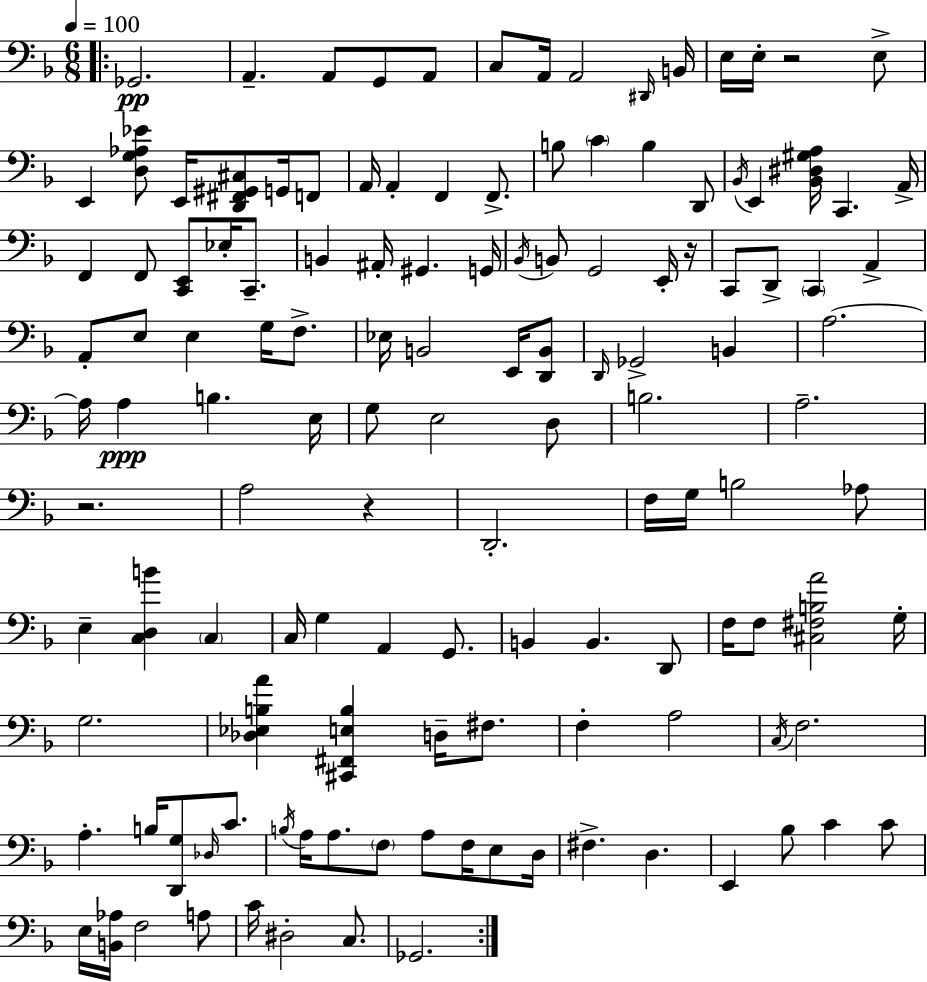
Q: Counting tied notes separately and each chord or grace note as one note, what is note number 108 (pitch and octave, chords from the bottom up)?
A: A3